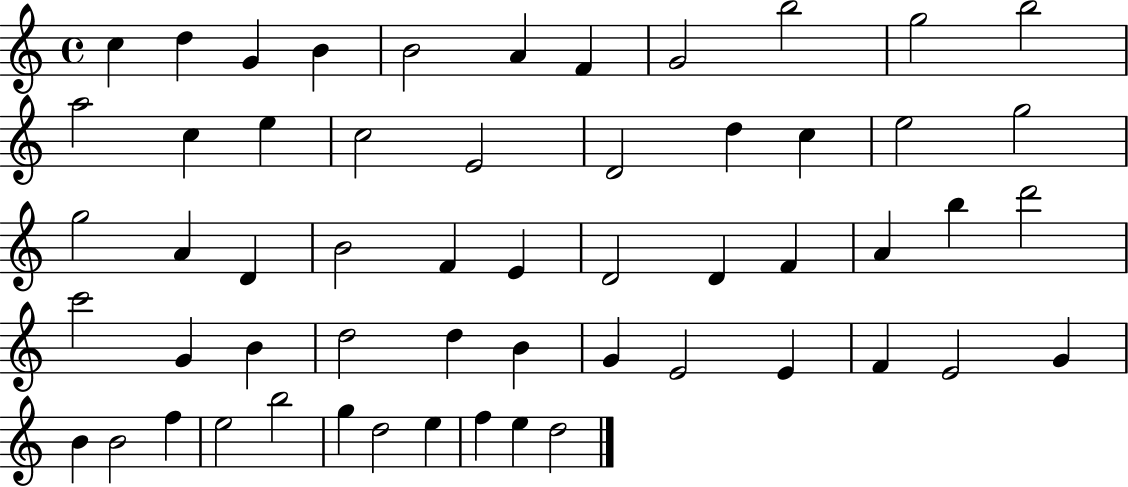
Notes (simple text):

C5/q D5/q G4/q B4/q B4/h A4/q F4/q G4/h B5/h G5/h B5/h A5/h C5/q E5/q C5/h E4/h D4/h D5/q C5/q E5/h G5/h G5/h A4/q D4/q B4/h F4/q E4/q D4/h D4/q F4/q A4/q B5/q D6/h C6/h G4/q B4/q D5/h D5/q B4/q G4/q E4/h E4/q F4/q E4/h G4/q B4/q B4/h F5/q E5/h B5/h G5/q D5/h E5/q F5/q E5/q D5/h